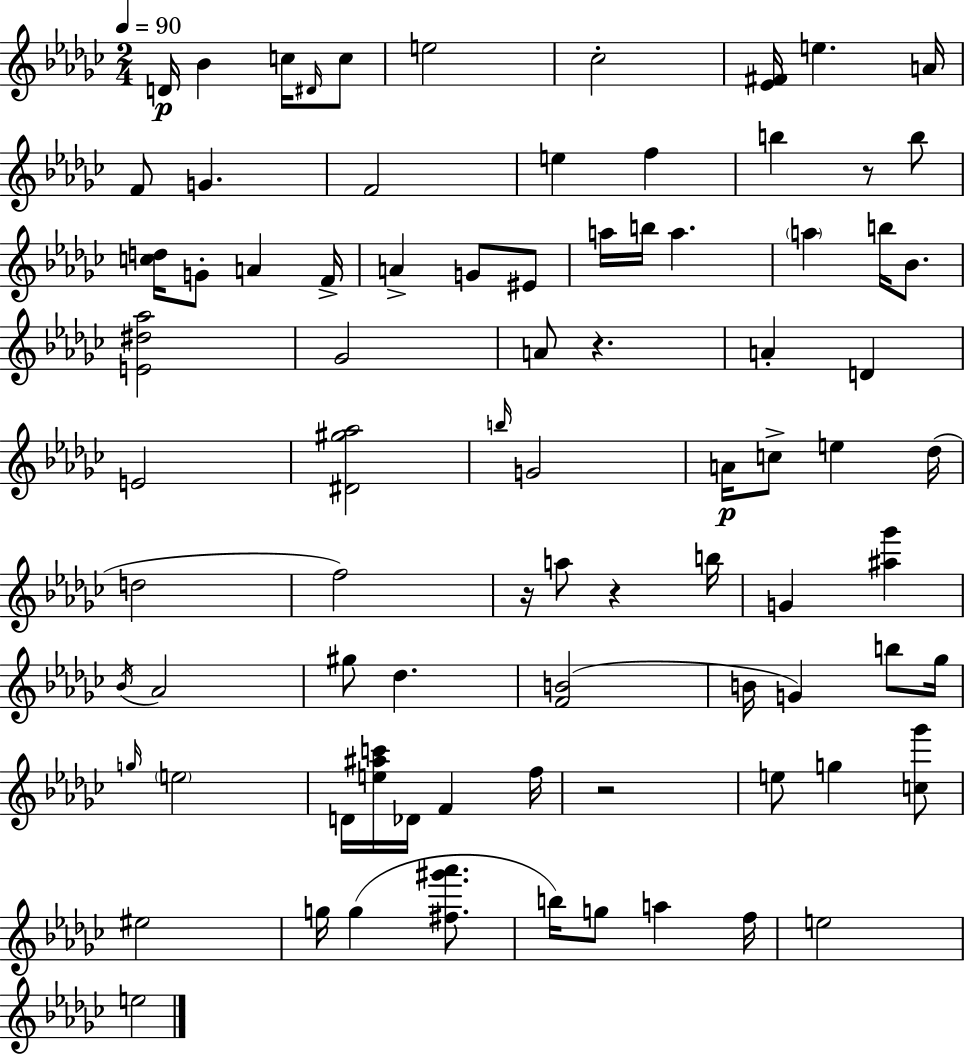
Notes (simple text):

D4/s Bb4/q C5/s {D#4/s} C5/e E5/h Cb5/h [Eb4,F#4]/s E5/q. A4/s F4/e G4/q. F4/h E5/q F5/q B5/q R/e B5/e [C5,D5]/s G4/e A4/q F4/s A4/q G4/e E#4/e A5/s B5/s A5/q. A5/q B5/s Bb4/e. [E4,D#5,Ab5]/h Gb4/h A4/e R/q. A4/q D4/q E4/h [D#4,G#5,Ab5]/h {B5/s} G4/h A4/s C5/e E5/q Db5/s D5/h F5/h R/s A5/e R/q B5/s G4/q [A#5,Gb6]/q {Bb4/s} Ab4/h G#5/e Db5/q. [F4,B4]/h B4/s G4/q B5/e Gb5/s {G5/s} E5/h D4/s [E5,A#5,C6]/s Db4/s F4/q F5/s R/h E5/e G5/q [C5,Gb6]/e E#5/h G5/s G5/q [F#5,G#6,Ab6]/e. B5/s G5/e A5/q F5/s E5/h E5/h